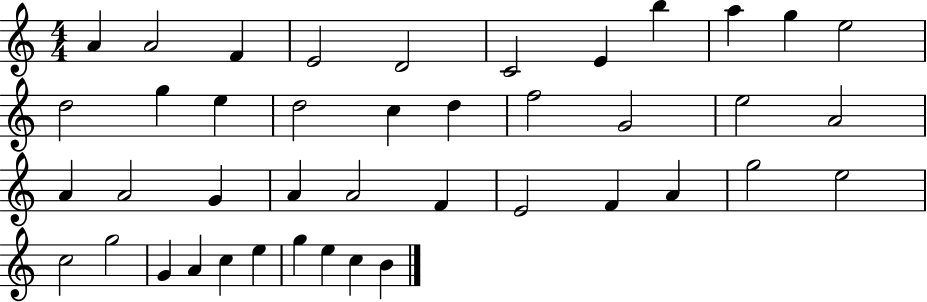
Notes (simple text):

A4/q A4/h F4/q E4/h D4/h C4/h E4/q B5/q A5/q G5/q E5/h D5/h G5/q E5/q D5/h C5/q D5/q F5/h G4/h E5/h A4/h A4/q A4/h G4/q A4/q A4/h F4/q E4/h F4/q A4/q G5/h E5/h C5/h G5/h G4/q A4/q C5/q E5/q G5/q E5/q C5/q B4/q